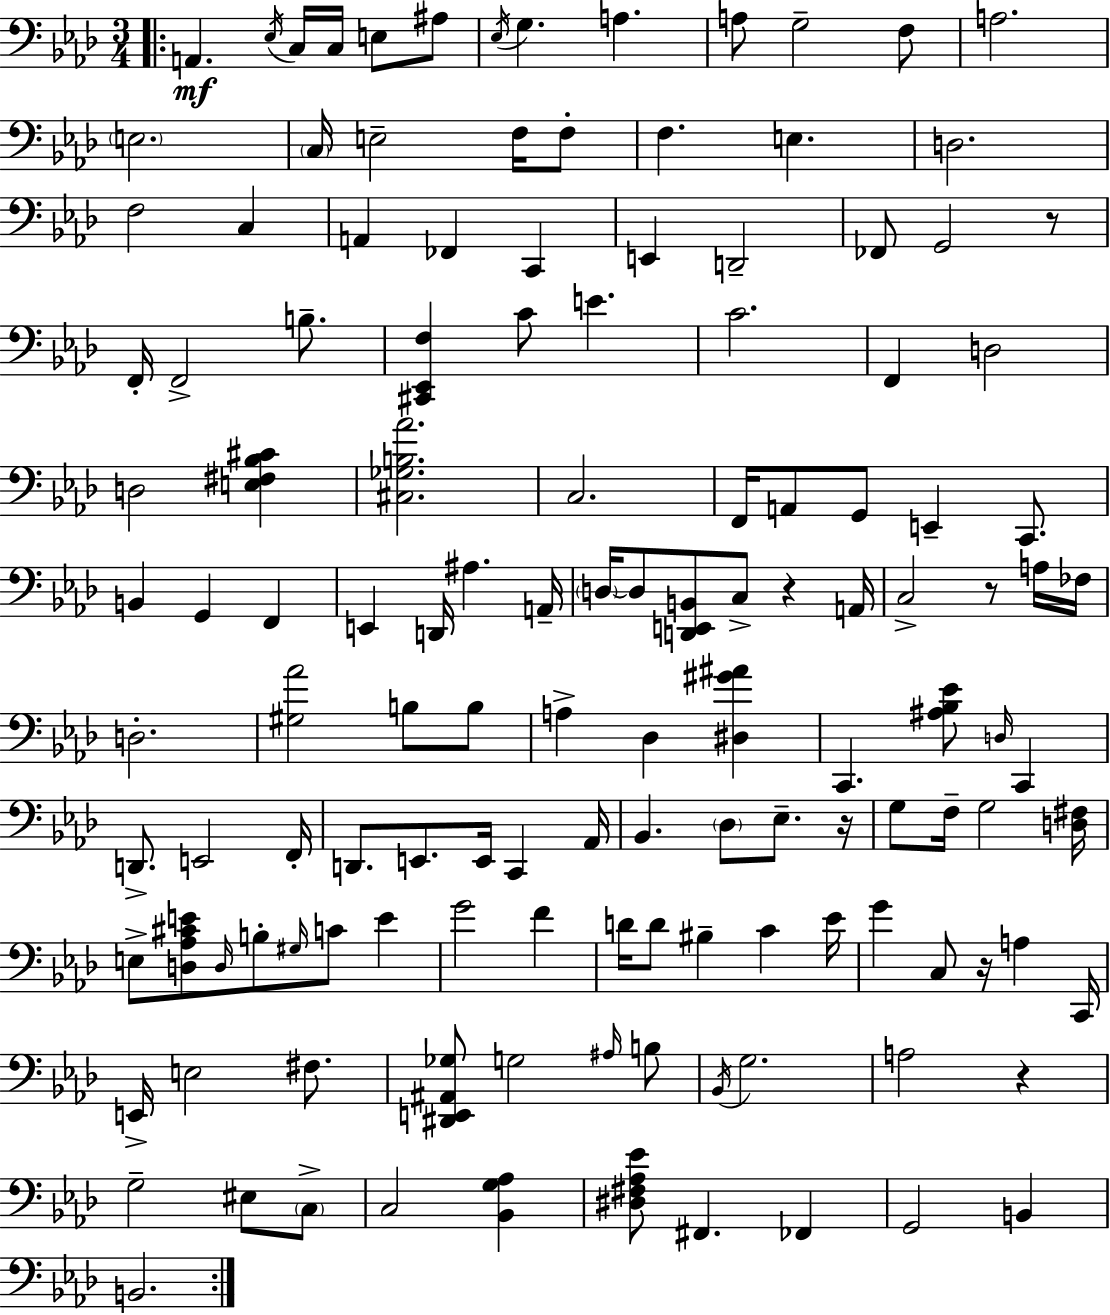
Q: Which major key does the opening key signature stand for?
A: Ab major